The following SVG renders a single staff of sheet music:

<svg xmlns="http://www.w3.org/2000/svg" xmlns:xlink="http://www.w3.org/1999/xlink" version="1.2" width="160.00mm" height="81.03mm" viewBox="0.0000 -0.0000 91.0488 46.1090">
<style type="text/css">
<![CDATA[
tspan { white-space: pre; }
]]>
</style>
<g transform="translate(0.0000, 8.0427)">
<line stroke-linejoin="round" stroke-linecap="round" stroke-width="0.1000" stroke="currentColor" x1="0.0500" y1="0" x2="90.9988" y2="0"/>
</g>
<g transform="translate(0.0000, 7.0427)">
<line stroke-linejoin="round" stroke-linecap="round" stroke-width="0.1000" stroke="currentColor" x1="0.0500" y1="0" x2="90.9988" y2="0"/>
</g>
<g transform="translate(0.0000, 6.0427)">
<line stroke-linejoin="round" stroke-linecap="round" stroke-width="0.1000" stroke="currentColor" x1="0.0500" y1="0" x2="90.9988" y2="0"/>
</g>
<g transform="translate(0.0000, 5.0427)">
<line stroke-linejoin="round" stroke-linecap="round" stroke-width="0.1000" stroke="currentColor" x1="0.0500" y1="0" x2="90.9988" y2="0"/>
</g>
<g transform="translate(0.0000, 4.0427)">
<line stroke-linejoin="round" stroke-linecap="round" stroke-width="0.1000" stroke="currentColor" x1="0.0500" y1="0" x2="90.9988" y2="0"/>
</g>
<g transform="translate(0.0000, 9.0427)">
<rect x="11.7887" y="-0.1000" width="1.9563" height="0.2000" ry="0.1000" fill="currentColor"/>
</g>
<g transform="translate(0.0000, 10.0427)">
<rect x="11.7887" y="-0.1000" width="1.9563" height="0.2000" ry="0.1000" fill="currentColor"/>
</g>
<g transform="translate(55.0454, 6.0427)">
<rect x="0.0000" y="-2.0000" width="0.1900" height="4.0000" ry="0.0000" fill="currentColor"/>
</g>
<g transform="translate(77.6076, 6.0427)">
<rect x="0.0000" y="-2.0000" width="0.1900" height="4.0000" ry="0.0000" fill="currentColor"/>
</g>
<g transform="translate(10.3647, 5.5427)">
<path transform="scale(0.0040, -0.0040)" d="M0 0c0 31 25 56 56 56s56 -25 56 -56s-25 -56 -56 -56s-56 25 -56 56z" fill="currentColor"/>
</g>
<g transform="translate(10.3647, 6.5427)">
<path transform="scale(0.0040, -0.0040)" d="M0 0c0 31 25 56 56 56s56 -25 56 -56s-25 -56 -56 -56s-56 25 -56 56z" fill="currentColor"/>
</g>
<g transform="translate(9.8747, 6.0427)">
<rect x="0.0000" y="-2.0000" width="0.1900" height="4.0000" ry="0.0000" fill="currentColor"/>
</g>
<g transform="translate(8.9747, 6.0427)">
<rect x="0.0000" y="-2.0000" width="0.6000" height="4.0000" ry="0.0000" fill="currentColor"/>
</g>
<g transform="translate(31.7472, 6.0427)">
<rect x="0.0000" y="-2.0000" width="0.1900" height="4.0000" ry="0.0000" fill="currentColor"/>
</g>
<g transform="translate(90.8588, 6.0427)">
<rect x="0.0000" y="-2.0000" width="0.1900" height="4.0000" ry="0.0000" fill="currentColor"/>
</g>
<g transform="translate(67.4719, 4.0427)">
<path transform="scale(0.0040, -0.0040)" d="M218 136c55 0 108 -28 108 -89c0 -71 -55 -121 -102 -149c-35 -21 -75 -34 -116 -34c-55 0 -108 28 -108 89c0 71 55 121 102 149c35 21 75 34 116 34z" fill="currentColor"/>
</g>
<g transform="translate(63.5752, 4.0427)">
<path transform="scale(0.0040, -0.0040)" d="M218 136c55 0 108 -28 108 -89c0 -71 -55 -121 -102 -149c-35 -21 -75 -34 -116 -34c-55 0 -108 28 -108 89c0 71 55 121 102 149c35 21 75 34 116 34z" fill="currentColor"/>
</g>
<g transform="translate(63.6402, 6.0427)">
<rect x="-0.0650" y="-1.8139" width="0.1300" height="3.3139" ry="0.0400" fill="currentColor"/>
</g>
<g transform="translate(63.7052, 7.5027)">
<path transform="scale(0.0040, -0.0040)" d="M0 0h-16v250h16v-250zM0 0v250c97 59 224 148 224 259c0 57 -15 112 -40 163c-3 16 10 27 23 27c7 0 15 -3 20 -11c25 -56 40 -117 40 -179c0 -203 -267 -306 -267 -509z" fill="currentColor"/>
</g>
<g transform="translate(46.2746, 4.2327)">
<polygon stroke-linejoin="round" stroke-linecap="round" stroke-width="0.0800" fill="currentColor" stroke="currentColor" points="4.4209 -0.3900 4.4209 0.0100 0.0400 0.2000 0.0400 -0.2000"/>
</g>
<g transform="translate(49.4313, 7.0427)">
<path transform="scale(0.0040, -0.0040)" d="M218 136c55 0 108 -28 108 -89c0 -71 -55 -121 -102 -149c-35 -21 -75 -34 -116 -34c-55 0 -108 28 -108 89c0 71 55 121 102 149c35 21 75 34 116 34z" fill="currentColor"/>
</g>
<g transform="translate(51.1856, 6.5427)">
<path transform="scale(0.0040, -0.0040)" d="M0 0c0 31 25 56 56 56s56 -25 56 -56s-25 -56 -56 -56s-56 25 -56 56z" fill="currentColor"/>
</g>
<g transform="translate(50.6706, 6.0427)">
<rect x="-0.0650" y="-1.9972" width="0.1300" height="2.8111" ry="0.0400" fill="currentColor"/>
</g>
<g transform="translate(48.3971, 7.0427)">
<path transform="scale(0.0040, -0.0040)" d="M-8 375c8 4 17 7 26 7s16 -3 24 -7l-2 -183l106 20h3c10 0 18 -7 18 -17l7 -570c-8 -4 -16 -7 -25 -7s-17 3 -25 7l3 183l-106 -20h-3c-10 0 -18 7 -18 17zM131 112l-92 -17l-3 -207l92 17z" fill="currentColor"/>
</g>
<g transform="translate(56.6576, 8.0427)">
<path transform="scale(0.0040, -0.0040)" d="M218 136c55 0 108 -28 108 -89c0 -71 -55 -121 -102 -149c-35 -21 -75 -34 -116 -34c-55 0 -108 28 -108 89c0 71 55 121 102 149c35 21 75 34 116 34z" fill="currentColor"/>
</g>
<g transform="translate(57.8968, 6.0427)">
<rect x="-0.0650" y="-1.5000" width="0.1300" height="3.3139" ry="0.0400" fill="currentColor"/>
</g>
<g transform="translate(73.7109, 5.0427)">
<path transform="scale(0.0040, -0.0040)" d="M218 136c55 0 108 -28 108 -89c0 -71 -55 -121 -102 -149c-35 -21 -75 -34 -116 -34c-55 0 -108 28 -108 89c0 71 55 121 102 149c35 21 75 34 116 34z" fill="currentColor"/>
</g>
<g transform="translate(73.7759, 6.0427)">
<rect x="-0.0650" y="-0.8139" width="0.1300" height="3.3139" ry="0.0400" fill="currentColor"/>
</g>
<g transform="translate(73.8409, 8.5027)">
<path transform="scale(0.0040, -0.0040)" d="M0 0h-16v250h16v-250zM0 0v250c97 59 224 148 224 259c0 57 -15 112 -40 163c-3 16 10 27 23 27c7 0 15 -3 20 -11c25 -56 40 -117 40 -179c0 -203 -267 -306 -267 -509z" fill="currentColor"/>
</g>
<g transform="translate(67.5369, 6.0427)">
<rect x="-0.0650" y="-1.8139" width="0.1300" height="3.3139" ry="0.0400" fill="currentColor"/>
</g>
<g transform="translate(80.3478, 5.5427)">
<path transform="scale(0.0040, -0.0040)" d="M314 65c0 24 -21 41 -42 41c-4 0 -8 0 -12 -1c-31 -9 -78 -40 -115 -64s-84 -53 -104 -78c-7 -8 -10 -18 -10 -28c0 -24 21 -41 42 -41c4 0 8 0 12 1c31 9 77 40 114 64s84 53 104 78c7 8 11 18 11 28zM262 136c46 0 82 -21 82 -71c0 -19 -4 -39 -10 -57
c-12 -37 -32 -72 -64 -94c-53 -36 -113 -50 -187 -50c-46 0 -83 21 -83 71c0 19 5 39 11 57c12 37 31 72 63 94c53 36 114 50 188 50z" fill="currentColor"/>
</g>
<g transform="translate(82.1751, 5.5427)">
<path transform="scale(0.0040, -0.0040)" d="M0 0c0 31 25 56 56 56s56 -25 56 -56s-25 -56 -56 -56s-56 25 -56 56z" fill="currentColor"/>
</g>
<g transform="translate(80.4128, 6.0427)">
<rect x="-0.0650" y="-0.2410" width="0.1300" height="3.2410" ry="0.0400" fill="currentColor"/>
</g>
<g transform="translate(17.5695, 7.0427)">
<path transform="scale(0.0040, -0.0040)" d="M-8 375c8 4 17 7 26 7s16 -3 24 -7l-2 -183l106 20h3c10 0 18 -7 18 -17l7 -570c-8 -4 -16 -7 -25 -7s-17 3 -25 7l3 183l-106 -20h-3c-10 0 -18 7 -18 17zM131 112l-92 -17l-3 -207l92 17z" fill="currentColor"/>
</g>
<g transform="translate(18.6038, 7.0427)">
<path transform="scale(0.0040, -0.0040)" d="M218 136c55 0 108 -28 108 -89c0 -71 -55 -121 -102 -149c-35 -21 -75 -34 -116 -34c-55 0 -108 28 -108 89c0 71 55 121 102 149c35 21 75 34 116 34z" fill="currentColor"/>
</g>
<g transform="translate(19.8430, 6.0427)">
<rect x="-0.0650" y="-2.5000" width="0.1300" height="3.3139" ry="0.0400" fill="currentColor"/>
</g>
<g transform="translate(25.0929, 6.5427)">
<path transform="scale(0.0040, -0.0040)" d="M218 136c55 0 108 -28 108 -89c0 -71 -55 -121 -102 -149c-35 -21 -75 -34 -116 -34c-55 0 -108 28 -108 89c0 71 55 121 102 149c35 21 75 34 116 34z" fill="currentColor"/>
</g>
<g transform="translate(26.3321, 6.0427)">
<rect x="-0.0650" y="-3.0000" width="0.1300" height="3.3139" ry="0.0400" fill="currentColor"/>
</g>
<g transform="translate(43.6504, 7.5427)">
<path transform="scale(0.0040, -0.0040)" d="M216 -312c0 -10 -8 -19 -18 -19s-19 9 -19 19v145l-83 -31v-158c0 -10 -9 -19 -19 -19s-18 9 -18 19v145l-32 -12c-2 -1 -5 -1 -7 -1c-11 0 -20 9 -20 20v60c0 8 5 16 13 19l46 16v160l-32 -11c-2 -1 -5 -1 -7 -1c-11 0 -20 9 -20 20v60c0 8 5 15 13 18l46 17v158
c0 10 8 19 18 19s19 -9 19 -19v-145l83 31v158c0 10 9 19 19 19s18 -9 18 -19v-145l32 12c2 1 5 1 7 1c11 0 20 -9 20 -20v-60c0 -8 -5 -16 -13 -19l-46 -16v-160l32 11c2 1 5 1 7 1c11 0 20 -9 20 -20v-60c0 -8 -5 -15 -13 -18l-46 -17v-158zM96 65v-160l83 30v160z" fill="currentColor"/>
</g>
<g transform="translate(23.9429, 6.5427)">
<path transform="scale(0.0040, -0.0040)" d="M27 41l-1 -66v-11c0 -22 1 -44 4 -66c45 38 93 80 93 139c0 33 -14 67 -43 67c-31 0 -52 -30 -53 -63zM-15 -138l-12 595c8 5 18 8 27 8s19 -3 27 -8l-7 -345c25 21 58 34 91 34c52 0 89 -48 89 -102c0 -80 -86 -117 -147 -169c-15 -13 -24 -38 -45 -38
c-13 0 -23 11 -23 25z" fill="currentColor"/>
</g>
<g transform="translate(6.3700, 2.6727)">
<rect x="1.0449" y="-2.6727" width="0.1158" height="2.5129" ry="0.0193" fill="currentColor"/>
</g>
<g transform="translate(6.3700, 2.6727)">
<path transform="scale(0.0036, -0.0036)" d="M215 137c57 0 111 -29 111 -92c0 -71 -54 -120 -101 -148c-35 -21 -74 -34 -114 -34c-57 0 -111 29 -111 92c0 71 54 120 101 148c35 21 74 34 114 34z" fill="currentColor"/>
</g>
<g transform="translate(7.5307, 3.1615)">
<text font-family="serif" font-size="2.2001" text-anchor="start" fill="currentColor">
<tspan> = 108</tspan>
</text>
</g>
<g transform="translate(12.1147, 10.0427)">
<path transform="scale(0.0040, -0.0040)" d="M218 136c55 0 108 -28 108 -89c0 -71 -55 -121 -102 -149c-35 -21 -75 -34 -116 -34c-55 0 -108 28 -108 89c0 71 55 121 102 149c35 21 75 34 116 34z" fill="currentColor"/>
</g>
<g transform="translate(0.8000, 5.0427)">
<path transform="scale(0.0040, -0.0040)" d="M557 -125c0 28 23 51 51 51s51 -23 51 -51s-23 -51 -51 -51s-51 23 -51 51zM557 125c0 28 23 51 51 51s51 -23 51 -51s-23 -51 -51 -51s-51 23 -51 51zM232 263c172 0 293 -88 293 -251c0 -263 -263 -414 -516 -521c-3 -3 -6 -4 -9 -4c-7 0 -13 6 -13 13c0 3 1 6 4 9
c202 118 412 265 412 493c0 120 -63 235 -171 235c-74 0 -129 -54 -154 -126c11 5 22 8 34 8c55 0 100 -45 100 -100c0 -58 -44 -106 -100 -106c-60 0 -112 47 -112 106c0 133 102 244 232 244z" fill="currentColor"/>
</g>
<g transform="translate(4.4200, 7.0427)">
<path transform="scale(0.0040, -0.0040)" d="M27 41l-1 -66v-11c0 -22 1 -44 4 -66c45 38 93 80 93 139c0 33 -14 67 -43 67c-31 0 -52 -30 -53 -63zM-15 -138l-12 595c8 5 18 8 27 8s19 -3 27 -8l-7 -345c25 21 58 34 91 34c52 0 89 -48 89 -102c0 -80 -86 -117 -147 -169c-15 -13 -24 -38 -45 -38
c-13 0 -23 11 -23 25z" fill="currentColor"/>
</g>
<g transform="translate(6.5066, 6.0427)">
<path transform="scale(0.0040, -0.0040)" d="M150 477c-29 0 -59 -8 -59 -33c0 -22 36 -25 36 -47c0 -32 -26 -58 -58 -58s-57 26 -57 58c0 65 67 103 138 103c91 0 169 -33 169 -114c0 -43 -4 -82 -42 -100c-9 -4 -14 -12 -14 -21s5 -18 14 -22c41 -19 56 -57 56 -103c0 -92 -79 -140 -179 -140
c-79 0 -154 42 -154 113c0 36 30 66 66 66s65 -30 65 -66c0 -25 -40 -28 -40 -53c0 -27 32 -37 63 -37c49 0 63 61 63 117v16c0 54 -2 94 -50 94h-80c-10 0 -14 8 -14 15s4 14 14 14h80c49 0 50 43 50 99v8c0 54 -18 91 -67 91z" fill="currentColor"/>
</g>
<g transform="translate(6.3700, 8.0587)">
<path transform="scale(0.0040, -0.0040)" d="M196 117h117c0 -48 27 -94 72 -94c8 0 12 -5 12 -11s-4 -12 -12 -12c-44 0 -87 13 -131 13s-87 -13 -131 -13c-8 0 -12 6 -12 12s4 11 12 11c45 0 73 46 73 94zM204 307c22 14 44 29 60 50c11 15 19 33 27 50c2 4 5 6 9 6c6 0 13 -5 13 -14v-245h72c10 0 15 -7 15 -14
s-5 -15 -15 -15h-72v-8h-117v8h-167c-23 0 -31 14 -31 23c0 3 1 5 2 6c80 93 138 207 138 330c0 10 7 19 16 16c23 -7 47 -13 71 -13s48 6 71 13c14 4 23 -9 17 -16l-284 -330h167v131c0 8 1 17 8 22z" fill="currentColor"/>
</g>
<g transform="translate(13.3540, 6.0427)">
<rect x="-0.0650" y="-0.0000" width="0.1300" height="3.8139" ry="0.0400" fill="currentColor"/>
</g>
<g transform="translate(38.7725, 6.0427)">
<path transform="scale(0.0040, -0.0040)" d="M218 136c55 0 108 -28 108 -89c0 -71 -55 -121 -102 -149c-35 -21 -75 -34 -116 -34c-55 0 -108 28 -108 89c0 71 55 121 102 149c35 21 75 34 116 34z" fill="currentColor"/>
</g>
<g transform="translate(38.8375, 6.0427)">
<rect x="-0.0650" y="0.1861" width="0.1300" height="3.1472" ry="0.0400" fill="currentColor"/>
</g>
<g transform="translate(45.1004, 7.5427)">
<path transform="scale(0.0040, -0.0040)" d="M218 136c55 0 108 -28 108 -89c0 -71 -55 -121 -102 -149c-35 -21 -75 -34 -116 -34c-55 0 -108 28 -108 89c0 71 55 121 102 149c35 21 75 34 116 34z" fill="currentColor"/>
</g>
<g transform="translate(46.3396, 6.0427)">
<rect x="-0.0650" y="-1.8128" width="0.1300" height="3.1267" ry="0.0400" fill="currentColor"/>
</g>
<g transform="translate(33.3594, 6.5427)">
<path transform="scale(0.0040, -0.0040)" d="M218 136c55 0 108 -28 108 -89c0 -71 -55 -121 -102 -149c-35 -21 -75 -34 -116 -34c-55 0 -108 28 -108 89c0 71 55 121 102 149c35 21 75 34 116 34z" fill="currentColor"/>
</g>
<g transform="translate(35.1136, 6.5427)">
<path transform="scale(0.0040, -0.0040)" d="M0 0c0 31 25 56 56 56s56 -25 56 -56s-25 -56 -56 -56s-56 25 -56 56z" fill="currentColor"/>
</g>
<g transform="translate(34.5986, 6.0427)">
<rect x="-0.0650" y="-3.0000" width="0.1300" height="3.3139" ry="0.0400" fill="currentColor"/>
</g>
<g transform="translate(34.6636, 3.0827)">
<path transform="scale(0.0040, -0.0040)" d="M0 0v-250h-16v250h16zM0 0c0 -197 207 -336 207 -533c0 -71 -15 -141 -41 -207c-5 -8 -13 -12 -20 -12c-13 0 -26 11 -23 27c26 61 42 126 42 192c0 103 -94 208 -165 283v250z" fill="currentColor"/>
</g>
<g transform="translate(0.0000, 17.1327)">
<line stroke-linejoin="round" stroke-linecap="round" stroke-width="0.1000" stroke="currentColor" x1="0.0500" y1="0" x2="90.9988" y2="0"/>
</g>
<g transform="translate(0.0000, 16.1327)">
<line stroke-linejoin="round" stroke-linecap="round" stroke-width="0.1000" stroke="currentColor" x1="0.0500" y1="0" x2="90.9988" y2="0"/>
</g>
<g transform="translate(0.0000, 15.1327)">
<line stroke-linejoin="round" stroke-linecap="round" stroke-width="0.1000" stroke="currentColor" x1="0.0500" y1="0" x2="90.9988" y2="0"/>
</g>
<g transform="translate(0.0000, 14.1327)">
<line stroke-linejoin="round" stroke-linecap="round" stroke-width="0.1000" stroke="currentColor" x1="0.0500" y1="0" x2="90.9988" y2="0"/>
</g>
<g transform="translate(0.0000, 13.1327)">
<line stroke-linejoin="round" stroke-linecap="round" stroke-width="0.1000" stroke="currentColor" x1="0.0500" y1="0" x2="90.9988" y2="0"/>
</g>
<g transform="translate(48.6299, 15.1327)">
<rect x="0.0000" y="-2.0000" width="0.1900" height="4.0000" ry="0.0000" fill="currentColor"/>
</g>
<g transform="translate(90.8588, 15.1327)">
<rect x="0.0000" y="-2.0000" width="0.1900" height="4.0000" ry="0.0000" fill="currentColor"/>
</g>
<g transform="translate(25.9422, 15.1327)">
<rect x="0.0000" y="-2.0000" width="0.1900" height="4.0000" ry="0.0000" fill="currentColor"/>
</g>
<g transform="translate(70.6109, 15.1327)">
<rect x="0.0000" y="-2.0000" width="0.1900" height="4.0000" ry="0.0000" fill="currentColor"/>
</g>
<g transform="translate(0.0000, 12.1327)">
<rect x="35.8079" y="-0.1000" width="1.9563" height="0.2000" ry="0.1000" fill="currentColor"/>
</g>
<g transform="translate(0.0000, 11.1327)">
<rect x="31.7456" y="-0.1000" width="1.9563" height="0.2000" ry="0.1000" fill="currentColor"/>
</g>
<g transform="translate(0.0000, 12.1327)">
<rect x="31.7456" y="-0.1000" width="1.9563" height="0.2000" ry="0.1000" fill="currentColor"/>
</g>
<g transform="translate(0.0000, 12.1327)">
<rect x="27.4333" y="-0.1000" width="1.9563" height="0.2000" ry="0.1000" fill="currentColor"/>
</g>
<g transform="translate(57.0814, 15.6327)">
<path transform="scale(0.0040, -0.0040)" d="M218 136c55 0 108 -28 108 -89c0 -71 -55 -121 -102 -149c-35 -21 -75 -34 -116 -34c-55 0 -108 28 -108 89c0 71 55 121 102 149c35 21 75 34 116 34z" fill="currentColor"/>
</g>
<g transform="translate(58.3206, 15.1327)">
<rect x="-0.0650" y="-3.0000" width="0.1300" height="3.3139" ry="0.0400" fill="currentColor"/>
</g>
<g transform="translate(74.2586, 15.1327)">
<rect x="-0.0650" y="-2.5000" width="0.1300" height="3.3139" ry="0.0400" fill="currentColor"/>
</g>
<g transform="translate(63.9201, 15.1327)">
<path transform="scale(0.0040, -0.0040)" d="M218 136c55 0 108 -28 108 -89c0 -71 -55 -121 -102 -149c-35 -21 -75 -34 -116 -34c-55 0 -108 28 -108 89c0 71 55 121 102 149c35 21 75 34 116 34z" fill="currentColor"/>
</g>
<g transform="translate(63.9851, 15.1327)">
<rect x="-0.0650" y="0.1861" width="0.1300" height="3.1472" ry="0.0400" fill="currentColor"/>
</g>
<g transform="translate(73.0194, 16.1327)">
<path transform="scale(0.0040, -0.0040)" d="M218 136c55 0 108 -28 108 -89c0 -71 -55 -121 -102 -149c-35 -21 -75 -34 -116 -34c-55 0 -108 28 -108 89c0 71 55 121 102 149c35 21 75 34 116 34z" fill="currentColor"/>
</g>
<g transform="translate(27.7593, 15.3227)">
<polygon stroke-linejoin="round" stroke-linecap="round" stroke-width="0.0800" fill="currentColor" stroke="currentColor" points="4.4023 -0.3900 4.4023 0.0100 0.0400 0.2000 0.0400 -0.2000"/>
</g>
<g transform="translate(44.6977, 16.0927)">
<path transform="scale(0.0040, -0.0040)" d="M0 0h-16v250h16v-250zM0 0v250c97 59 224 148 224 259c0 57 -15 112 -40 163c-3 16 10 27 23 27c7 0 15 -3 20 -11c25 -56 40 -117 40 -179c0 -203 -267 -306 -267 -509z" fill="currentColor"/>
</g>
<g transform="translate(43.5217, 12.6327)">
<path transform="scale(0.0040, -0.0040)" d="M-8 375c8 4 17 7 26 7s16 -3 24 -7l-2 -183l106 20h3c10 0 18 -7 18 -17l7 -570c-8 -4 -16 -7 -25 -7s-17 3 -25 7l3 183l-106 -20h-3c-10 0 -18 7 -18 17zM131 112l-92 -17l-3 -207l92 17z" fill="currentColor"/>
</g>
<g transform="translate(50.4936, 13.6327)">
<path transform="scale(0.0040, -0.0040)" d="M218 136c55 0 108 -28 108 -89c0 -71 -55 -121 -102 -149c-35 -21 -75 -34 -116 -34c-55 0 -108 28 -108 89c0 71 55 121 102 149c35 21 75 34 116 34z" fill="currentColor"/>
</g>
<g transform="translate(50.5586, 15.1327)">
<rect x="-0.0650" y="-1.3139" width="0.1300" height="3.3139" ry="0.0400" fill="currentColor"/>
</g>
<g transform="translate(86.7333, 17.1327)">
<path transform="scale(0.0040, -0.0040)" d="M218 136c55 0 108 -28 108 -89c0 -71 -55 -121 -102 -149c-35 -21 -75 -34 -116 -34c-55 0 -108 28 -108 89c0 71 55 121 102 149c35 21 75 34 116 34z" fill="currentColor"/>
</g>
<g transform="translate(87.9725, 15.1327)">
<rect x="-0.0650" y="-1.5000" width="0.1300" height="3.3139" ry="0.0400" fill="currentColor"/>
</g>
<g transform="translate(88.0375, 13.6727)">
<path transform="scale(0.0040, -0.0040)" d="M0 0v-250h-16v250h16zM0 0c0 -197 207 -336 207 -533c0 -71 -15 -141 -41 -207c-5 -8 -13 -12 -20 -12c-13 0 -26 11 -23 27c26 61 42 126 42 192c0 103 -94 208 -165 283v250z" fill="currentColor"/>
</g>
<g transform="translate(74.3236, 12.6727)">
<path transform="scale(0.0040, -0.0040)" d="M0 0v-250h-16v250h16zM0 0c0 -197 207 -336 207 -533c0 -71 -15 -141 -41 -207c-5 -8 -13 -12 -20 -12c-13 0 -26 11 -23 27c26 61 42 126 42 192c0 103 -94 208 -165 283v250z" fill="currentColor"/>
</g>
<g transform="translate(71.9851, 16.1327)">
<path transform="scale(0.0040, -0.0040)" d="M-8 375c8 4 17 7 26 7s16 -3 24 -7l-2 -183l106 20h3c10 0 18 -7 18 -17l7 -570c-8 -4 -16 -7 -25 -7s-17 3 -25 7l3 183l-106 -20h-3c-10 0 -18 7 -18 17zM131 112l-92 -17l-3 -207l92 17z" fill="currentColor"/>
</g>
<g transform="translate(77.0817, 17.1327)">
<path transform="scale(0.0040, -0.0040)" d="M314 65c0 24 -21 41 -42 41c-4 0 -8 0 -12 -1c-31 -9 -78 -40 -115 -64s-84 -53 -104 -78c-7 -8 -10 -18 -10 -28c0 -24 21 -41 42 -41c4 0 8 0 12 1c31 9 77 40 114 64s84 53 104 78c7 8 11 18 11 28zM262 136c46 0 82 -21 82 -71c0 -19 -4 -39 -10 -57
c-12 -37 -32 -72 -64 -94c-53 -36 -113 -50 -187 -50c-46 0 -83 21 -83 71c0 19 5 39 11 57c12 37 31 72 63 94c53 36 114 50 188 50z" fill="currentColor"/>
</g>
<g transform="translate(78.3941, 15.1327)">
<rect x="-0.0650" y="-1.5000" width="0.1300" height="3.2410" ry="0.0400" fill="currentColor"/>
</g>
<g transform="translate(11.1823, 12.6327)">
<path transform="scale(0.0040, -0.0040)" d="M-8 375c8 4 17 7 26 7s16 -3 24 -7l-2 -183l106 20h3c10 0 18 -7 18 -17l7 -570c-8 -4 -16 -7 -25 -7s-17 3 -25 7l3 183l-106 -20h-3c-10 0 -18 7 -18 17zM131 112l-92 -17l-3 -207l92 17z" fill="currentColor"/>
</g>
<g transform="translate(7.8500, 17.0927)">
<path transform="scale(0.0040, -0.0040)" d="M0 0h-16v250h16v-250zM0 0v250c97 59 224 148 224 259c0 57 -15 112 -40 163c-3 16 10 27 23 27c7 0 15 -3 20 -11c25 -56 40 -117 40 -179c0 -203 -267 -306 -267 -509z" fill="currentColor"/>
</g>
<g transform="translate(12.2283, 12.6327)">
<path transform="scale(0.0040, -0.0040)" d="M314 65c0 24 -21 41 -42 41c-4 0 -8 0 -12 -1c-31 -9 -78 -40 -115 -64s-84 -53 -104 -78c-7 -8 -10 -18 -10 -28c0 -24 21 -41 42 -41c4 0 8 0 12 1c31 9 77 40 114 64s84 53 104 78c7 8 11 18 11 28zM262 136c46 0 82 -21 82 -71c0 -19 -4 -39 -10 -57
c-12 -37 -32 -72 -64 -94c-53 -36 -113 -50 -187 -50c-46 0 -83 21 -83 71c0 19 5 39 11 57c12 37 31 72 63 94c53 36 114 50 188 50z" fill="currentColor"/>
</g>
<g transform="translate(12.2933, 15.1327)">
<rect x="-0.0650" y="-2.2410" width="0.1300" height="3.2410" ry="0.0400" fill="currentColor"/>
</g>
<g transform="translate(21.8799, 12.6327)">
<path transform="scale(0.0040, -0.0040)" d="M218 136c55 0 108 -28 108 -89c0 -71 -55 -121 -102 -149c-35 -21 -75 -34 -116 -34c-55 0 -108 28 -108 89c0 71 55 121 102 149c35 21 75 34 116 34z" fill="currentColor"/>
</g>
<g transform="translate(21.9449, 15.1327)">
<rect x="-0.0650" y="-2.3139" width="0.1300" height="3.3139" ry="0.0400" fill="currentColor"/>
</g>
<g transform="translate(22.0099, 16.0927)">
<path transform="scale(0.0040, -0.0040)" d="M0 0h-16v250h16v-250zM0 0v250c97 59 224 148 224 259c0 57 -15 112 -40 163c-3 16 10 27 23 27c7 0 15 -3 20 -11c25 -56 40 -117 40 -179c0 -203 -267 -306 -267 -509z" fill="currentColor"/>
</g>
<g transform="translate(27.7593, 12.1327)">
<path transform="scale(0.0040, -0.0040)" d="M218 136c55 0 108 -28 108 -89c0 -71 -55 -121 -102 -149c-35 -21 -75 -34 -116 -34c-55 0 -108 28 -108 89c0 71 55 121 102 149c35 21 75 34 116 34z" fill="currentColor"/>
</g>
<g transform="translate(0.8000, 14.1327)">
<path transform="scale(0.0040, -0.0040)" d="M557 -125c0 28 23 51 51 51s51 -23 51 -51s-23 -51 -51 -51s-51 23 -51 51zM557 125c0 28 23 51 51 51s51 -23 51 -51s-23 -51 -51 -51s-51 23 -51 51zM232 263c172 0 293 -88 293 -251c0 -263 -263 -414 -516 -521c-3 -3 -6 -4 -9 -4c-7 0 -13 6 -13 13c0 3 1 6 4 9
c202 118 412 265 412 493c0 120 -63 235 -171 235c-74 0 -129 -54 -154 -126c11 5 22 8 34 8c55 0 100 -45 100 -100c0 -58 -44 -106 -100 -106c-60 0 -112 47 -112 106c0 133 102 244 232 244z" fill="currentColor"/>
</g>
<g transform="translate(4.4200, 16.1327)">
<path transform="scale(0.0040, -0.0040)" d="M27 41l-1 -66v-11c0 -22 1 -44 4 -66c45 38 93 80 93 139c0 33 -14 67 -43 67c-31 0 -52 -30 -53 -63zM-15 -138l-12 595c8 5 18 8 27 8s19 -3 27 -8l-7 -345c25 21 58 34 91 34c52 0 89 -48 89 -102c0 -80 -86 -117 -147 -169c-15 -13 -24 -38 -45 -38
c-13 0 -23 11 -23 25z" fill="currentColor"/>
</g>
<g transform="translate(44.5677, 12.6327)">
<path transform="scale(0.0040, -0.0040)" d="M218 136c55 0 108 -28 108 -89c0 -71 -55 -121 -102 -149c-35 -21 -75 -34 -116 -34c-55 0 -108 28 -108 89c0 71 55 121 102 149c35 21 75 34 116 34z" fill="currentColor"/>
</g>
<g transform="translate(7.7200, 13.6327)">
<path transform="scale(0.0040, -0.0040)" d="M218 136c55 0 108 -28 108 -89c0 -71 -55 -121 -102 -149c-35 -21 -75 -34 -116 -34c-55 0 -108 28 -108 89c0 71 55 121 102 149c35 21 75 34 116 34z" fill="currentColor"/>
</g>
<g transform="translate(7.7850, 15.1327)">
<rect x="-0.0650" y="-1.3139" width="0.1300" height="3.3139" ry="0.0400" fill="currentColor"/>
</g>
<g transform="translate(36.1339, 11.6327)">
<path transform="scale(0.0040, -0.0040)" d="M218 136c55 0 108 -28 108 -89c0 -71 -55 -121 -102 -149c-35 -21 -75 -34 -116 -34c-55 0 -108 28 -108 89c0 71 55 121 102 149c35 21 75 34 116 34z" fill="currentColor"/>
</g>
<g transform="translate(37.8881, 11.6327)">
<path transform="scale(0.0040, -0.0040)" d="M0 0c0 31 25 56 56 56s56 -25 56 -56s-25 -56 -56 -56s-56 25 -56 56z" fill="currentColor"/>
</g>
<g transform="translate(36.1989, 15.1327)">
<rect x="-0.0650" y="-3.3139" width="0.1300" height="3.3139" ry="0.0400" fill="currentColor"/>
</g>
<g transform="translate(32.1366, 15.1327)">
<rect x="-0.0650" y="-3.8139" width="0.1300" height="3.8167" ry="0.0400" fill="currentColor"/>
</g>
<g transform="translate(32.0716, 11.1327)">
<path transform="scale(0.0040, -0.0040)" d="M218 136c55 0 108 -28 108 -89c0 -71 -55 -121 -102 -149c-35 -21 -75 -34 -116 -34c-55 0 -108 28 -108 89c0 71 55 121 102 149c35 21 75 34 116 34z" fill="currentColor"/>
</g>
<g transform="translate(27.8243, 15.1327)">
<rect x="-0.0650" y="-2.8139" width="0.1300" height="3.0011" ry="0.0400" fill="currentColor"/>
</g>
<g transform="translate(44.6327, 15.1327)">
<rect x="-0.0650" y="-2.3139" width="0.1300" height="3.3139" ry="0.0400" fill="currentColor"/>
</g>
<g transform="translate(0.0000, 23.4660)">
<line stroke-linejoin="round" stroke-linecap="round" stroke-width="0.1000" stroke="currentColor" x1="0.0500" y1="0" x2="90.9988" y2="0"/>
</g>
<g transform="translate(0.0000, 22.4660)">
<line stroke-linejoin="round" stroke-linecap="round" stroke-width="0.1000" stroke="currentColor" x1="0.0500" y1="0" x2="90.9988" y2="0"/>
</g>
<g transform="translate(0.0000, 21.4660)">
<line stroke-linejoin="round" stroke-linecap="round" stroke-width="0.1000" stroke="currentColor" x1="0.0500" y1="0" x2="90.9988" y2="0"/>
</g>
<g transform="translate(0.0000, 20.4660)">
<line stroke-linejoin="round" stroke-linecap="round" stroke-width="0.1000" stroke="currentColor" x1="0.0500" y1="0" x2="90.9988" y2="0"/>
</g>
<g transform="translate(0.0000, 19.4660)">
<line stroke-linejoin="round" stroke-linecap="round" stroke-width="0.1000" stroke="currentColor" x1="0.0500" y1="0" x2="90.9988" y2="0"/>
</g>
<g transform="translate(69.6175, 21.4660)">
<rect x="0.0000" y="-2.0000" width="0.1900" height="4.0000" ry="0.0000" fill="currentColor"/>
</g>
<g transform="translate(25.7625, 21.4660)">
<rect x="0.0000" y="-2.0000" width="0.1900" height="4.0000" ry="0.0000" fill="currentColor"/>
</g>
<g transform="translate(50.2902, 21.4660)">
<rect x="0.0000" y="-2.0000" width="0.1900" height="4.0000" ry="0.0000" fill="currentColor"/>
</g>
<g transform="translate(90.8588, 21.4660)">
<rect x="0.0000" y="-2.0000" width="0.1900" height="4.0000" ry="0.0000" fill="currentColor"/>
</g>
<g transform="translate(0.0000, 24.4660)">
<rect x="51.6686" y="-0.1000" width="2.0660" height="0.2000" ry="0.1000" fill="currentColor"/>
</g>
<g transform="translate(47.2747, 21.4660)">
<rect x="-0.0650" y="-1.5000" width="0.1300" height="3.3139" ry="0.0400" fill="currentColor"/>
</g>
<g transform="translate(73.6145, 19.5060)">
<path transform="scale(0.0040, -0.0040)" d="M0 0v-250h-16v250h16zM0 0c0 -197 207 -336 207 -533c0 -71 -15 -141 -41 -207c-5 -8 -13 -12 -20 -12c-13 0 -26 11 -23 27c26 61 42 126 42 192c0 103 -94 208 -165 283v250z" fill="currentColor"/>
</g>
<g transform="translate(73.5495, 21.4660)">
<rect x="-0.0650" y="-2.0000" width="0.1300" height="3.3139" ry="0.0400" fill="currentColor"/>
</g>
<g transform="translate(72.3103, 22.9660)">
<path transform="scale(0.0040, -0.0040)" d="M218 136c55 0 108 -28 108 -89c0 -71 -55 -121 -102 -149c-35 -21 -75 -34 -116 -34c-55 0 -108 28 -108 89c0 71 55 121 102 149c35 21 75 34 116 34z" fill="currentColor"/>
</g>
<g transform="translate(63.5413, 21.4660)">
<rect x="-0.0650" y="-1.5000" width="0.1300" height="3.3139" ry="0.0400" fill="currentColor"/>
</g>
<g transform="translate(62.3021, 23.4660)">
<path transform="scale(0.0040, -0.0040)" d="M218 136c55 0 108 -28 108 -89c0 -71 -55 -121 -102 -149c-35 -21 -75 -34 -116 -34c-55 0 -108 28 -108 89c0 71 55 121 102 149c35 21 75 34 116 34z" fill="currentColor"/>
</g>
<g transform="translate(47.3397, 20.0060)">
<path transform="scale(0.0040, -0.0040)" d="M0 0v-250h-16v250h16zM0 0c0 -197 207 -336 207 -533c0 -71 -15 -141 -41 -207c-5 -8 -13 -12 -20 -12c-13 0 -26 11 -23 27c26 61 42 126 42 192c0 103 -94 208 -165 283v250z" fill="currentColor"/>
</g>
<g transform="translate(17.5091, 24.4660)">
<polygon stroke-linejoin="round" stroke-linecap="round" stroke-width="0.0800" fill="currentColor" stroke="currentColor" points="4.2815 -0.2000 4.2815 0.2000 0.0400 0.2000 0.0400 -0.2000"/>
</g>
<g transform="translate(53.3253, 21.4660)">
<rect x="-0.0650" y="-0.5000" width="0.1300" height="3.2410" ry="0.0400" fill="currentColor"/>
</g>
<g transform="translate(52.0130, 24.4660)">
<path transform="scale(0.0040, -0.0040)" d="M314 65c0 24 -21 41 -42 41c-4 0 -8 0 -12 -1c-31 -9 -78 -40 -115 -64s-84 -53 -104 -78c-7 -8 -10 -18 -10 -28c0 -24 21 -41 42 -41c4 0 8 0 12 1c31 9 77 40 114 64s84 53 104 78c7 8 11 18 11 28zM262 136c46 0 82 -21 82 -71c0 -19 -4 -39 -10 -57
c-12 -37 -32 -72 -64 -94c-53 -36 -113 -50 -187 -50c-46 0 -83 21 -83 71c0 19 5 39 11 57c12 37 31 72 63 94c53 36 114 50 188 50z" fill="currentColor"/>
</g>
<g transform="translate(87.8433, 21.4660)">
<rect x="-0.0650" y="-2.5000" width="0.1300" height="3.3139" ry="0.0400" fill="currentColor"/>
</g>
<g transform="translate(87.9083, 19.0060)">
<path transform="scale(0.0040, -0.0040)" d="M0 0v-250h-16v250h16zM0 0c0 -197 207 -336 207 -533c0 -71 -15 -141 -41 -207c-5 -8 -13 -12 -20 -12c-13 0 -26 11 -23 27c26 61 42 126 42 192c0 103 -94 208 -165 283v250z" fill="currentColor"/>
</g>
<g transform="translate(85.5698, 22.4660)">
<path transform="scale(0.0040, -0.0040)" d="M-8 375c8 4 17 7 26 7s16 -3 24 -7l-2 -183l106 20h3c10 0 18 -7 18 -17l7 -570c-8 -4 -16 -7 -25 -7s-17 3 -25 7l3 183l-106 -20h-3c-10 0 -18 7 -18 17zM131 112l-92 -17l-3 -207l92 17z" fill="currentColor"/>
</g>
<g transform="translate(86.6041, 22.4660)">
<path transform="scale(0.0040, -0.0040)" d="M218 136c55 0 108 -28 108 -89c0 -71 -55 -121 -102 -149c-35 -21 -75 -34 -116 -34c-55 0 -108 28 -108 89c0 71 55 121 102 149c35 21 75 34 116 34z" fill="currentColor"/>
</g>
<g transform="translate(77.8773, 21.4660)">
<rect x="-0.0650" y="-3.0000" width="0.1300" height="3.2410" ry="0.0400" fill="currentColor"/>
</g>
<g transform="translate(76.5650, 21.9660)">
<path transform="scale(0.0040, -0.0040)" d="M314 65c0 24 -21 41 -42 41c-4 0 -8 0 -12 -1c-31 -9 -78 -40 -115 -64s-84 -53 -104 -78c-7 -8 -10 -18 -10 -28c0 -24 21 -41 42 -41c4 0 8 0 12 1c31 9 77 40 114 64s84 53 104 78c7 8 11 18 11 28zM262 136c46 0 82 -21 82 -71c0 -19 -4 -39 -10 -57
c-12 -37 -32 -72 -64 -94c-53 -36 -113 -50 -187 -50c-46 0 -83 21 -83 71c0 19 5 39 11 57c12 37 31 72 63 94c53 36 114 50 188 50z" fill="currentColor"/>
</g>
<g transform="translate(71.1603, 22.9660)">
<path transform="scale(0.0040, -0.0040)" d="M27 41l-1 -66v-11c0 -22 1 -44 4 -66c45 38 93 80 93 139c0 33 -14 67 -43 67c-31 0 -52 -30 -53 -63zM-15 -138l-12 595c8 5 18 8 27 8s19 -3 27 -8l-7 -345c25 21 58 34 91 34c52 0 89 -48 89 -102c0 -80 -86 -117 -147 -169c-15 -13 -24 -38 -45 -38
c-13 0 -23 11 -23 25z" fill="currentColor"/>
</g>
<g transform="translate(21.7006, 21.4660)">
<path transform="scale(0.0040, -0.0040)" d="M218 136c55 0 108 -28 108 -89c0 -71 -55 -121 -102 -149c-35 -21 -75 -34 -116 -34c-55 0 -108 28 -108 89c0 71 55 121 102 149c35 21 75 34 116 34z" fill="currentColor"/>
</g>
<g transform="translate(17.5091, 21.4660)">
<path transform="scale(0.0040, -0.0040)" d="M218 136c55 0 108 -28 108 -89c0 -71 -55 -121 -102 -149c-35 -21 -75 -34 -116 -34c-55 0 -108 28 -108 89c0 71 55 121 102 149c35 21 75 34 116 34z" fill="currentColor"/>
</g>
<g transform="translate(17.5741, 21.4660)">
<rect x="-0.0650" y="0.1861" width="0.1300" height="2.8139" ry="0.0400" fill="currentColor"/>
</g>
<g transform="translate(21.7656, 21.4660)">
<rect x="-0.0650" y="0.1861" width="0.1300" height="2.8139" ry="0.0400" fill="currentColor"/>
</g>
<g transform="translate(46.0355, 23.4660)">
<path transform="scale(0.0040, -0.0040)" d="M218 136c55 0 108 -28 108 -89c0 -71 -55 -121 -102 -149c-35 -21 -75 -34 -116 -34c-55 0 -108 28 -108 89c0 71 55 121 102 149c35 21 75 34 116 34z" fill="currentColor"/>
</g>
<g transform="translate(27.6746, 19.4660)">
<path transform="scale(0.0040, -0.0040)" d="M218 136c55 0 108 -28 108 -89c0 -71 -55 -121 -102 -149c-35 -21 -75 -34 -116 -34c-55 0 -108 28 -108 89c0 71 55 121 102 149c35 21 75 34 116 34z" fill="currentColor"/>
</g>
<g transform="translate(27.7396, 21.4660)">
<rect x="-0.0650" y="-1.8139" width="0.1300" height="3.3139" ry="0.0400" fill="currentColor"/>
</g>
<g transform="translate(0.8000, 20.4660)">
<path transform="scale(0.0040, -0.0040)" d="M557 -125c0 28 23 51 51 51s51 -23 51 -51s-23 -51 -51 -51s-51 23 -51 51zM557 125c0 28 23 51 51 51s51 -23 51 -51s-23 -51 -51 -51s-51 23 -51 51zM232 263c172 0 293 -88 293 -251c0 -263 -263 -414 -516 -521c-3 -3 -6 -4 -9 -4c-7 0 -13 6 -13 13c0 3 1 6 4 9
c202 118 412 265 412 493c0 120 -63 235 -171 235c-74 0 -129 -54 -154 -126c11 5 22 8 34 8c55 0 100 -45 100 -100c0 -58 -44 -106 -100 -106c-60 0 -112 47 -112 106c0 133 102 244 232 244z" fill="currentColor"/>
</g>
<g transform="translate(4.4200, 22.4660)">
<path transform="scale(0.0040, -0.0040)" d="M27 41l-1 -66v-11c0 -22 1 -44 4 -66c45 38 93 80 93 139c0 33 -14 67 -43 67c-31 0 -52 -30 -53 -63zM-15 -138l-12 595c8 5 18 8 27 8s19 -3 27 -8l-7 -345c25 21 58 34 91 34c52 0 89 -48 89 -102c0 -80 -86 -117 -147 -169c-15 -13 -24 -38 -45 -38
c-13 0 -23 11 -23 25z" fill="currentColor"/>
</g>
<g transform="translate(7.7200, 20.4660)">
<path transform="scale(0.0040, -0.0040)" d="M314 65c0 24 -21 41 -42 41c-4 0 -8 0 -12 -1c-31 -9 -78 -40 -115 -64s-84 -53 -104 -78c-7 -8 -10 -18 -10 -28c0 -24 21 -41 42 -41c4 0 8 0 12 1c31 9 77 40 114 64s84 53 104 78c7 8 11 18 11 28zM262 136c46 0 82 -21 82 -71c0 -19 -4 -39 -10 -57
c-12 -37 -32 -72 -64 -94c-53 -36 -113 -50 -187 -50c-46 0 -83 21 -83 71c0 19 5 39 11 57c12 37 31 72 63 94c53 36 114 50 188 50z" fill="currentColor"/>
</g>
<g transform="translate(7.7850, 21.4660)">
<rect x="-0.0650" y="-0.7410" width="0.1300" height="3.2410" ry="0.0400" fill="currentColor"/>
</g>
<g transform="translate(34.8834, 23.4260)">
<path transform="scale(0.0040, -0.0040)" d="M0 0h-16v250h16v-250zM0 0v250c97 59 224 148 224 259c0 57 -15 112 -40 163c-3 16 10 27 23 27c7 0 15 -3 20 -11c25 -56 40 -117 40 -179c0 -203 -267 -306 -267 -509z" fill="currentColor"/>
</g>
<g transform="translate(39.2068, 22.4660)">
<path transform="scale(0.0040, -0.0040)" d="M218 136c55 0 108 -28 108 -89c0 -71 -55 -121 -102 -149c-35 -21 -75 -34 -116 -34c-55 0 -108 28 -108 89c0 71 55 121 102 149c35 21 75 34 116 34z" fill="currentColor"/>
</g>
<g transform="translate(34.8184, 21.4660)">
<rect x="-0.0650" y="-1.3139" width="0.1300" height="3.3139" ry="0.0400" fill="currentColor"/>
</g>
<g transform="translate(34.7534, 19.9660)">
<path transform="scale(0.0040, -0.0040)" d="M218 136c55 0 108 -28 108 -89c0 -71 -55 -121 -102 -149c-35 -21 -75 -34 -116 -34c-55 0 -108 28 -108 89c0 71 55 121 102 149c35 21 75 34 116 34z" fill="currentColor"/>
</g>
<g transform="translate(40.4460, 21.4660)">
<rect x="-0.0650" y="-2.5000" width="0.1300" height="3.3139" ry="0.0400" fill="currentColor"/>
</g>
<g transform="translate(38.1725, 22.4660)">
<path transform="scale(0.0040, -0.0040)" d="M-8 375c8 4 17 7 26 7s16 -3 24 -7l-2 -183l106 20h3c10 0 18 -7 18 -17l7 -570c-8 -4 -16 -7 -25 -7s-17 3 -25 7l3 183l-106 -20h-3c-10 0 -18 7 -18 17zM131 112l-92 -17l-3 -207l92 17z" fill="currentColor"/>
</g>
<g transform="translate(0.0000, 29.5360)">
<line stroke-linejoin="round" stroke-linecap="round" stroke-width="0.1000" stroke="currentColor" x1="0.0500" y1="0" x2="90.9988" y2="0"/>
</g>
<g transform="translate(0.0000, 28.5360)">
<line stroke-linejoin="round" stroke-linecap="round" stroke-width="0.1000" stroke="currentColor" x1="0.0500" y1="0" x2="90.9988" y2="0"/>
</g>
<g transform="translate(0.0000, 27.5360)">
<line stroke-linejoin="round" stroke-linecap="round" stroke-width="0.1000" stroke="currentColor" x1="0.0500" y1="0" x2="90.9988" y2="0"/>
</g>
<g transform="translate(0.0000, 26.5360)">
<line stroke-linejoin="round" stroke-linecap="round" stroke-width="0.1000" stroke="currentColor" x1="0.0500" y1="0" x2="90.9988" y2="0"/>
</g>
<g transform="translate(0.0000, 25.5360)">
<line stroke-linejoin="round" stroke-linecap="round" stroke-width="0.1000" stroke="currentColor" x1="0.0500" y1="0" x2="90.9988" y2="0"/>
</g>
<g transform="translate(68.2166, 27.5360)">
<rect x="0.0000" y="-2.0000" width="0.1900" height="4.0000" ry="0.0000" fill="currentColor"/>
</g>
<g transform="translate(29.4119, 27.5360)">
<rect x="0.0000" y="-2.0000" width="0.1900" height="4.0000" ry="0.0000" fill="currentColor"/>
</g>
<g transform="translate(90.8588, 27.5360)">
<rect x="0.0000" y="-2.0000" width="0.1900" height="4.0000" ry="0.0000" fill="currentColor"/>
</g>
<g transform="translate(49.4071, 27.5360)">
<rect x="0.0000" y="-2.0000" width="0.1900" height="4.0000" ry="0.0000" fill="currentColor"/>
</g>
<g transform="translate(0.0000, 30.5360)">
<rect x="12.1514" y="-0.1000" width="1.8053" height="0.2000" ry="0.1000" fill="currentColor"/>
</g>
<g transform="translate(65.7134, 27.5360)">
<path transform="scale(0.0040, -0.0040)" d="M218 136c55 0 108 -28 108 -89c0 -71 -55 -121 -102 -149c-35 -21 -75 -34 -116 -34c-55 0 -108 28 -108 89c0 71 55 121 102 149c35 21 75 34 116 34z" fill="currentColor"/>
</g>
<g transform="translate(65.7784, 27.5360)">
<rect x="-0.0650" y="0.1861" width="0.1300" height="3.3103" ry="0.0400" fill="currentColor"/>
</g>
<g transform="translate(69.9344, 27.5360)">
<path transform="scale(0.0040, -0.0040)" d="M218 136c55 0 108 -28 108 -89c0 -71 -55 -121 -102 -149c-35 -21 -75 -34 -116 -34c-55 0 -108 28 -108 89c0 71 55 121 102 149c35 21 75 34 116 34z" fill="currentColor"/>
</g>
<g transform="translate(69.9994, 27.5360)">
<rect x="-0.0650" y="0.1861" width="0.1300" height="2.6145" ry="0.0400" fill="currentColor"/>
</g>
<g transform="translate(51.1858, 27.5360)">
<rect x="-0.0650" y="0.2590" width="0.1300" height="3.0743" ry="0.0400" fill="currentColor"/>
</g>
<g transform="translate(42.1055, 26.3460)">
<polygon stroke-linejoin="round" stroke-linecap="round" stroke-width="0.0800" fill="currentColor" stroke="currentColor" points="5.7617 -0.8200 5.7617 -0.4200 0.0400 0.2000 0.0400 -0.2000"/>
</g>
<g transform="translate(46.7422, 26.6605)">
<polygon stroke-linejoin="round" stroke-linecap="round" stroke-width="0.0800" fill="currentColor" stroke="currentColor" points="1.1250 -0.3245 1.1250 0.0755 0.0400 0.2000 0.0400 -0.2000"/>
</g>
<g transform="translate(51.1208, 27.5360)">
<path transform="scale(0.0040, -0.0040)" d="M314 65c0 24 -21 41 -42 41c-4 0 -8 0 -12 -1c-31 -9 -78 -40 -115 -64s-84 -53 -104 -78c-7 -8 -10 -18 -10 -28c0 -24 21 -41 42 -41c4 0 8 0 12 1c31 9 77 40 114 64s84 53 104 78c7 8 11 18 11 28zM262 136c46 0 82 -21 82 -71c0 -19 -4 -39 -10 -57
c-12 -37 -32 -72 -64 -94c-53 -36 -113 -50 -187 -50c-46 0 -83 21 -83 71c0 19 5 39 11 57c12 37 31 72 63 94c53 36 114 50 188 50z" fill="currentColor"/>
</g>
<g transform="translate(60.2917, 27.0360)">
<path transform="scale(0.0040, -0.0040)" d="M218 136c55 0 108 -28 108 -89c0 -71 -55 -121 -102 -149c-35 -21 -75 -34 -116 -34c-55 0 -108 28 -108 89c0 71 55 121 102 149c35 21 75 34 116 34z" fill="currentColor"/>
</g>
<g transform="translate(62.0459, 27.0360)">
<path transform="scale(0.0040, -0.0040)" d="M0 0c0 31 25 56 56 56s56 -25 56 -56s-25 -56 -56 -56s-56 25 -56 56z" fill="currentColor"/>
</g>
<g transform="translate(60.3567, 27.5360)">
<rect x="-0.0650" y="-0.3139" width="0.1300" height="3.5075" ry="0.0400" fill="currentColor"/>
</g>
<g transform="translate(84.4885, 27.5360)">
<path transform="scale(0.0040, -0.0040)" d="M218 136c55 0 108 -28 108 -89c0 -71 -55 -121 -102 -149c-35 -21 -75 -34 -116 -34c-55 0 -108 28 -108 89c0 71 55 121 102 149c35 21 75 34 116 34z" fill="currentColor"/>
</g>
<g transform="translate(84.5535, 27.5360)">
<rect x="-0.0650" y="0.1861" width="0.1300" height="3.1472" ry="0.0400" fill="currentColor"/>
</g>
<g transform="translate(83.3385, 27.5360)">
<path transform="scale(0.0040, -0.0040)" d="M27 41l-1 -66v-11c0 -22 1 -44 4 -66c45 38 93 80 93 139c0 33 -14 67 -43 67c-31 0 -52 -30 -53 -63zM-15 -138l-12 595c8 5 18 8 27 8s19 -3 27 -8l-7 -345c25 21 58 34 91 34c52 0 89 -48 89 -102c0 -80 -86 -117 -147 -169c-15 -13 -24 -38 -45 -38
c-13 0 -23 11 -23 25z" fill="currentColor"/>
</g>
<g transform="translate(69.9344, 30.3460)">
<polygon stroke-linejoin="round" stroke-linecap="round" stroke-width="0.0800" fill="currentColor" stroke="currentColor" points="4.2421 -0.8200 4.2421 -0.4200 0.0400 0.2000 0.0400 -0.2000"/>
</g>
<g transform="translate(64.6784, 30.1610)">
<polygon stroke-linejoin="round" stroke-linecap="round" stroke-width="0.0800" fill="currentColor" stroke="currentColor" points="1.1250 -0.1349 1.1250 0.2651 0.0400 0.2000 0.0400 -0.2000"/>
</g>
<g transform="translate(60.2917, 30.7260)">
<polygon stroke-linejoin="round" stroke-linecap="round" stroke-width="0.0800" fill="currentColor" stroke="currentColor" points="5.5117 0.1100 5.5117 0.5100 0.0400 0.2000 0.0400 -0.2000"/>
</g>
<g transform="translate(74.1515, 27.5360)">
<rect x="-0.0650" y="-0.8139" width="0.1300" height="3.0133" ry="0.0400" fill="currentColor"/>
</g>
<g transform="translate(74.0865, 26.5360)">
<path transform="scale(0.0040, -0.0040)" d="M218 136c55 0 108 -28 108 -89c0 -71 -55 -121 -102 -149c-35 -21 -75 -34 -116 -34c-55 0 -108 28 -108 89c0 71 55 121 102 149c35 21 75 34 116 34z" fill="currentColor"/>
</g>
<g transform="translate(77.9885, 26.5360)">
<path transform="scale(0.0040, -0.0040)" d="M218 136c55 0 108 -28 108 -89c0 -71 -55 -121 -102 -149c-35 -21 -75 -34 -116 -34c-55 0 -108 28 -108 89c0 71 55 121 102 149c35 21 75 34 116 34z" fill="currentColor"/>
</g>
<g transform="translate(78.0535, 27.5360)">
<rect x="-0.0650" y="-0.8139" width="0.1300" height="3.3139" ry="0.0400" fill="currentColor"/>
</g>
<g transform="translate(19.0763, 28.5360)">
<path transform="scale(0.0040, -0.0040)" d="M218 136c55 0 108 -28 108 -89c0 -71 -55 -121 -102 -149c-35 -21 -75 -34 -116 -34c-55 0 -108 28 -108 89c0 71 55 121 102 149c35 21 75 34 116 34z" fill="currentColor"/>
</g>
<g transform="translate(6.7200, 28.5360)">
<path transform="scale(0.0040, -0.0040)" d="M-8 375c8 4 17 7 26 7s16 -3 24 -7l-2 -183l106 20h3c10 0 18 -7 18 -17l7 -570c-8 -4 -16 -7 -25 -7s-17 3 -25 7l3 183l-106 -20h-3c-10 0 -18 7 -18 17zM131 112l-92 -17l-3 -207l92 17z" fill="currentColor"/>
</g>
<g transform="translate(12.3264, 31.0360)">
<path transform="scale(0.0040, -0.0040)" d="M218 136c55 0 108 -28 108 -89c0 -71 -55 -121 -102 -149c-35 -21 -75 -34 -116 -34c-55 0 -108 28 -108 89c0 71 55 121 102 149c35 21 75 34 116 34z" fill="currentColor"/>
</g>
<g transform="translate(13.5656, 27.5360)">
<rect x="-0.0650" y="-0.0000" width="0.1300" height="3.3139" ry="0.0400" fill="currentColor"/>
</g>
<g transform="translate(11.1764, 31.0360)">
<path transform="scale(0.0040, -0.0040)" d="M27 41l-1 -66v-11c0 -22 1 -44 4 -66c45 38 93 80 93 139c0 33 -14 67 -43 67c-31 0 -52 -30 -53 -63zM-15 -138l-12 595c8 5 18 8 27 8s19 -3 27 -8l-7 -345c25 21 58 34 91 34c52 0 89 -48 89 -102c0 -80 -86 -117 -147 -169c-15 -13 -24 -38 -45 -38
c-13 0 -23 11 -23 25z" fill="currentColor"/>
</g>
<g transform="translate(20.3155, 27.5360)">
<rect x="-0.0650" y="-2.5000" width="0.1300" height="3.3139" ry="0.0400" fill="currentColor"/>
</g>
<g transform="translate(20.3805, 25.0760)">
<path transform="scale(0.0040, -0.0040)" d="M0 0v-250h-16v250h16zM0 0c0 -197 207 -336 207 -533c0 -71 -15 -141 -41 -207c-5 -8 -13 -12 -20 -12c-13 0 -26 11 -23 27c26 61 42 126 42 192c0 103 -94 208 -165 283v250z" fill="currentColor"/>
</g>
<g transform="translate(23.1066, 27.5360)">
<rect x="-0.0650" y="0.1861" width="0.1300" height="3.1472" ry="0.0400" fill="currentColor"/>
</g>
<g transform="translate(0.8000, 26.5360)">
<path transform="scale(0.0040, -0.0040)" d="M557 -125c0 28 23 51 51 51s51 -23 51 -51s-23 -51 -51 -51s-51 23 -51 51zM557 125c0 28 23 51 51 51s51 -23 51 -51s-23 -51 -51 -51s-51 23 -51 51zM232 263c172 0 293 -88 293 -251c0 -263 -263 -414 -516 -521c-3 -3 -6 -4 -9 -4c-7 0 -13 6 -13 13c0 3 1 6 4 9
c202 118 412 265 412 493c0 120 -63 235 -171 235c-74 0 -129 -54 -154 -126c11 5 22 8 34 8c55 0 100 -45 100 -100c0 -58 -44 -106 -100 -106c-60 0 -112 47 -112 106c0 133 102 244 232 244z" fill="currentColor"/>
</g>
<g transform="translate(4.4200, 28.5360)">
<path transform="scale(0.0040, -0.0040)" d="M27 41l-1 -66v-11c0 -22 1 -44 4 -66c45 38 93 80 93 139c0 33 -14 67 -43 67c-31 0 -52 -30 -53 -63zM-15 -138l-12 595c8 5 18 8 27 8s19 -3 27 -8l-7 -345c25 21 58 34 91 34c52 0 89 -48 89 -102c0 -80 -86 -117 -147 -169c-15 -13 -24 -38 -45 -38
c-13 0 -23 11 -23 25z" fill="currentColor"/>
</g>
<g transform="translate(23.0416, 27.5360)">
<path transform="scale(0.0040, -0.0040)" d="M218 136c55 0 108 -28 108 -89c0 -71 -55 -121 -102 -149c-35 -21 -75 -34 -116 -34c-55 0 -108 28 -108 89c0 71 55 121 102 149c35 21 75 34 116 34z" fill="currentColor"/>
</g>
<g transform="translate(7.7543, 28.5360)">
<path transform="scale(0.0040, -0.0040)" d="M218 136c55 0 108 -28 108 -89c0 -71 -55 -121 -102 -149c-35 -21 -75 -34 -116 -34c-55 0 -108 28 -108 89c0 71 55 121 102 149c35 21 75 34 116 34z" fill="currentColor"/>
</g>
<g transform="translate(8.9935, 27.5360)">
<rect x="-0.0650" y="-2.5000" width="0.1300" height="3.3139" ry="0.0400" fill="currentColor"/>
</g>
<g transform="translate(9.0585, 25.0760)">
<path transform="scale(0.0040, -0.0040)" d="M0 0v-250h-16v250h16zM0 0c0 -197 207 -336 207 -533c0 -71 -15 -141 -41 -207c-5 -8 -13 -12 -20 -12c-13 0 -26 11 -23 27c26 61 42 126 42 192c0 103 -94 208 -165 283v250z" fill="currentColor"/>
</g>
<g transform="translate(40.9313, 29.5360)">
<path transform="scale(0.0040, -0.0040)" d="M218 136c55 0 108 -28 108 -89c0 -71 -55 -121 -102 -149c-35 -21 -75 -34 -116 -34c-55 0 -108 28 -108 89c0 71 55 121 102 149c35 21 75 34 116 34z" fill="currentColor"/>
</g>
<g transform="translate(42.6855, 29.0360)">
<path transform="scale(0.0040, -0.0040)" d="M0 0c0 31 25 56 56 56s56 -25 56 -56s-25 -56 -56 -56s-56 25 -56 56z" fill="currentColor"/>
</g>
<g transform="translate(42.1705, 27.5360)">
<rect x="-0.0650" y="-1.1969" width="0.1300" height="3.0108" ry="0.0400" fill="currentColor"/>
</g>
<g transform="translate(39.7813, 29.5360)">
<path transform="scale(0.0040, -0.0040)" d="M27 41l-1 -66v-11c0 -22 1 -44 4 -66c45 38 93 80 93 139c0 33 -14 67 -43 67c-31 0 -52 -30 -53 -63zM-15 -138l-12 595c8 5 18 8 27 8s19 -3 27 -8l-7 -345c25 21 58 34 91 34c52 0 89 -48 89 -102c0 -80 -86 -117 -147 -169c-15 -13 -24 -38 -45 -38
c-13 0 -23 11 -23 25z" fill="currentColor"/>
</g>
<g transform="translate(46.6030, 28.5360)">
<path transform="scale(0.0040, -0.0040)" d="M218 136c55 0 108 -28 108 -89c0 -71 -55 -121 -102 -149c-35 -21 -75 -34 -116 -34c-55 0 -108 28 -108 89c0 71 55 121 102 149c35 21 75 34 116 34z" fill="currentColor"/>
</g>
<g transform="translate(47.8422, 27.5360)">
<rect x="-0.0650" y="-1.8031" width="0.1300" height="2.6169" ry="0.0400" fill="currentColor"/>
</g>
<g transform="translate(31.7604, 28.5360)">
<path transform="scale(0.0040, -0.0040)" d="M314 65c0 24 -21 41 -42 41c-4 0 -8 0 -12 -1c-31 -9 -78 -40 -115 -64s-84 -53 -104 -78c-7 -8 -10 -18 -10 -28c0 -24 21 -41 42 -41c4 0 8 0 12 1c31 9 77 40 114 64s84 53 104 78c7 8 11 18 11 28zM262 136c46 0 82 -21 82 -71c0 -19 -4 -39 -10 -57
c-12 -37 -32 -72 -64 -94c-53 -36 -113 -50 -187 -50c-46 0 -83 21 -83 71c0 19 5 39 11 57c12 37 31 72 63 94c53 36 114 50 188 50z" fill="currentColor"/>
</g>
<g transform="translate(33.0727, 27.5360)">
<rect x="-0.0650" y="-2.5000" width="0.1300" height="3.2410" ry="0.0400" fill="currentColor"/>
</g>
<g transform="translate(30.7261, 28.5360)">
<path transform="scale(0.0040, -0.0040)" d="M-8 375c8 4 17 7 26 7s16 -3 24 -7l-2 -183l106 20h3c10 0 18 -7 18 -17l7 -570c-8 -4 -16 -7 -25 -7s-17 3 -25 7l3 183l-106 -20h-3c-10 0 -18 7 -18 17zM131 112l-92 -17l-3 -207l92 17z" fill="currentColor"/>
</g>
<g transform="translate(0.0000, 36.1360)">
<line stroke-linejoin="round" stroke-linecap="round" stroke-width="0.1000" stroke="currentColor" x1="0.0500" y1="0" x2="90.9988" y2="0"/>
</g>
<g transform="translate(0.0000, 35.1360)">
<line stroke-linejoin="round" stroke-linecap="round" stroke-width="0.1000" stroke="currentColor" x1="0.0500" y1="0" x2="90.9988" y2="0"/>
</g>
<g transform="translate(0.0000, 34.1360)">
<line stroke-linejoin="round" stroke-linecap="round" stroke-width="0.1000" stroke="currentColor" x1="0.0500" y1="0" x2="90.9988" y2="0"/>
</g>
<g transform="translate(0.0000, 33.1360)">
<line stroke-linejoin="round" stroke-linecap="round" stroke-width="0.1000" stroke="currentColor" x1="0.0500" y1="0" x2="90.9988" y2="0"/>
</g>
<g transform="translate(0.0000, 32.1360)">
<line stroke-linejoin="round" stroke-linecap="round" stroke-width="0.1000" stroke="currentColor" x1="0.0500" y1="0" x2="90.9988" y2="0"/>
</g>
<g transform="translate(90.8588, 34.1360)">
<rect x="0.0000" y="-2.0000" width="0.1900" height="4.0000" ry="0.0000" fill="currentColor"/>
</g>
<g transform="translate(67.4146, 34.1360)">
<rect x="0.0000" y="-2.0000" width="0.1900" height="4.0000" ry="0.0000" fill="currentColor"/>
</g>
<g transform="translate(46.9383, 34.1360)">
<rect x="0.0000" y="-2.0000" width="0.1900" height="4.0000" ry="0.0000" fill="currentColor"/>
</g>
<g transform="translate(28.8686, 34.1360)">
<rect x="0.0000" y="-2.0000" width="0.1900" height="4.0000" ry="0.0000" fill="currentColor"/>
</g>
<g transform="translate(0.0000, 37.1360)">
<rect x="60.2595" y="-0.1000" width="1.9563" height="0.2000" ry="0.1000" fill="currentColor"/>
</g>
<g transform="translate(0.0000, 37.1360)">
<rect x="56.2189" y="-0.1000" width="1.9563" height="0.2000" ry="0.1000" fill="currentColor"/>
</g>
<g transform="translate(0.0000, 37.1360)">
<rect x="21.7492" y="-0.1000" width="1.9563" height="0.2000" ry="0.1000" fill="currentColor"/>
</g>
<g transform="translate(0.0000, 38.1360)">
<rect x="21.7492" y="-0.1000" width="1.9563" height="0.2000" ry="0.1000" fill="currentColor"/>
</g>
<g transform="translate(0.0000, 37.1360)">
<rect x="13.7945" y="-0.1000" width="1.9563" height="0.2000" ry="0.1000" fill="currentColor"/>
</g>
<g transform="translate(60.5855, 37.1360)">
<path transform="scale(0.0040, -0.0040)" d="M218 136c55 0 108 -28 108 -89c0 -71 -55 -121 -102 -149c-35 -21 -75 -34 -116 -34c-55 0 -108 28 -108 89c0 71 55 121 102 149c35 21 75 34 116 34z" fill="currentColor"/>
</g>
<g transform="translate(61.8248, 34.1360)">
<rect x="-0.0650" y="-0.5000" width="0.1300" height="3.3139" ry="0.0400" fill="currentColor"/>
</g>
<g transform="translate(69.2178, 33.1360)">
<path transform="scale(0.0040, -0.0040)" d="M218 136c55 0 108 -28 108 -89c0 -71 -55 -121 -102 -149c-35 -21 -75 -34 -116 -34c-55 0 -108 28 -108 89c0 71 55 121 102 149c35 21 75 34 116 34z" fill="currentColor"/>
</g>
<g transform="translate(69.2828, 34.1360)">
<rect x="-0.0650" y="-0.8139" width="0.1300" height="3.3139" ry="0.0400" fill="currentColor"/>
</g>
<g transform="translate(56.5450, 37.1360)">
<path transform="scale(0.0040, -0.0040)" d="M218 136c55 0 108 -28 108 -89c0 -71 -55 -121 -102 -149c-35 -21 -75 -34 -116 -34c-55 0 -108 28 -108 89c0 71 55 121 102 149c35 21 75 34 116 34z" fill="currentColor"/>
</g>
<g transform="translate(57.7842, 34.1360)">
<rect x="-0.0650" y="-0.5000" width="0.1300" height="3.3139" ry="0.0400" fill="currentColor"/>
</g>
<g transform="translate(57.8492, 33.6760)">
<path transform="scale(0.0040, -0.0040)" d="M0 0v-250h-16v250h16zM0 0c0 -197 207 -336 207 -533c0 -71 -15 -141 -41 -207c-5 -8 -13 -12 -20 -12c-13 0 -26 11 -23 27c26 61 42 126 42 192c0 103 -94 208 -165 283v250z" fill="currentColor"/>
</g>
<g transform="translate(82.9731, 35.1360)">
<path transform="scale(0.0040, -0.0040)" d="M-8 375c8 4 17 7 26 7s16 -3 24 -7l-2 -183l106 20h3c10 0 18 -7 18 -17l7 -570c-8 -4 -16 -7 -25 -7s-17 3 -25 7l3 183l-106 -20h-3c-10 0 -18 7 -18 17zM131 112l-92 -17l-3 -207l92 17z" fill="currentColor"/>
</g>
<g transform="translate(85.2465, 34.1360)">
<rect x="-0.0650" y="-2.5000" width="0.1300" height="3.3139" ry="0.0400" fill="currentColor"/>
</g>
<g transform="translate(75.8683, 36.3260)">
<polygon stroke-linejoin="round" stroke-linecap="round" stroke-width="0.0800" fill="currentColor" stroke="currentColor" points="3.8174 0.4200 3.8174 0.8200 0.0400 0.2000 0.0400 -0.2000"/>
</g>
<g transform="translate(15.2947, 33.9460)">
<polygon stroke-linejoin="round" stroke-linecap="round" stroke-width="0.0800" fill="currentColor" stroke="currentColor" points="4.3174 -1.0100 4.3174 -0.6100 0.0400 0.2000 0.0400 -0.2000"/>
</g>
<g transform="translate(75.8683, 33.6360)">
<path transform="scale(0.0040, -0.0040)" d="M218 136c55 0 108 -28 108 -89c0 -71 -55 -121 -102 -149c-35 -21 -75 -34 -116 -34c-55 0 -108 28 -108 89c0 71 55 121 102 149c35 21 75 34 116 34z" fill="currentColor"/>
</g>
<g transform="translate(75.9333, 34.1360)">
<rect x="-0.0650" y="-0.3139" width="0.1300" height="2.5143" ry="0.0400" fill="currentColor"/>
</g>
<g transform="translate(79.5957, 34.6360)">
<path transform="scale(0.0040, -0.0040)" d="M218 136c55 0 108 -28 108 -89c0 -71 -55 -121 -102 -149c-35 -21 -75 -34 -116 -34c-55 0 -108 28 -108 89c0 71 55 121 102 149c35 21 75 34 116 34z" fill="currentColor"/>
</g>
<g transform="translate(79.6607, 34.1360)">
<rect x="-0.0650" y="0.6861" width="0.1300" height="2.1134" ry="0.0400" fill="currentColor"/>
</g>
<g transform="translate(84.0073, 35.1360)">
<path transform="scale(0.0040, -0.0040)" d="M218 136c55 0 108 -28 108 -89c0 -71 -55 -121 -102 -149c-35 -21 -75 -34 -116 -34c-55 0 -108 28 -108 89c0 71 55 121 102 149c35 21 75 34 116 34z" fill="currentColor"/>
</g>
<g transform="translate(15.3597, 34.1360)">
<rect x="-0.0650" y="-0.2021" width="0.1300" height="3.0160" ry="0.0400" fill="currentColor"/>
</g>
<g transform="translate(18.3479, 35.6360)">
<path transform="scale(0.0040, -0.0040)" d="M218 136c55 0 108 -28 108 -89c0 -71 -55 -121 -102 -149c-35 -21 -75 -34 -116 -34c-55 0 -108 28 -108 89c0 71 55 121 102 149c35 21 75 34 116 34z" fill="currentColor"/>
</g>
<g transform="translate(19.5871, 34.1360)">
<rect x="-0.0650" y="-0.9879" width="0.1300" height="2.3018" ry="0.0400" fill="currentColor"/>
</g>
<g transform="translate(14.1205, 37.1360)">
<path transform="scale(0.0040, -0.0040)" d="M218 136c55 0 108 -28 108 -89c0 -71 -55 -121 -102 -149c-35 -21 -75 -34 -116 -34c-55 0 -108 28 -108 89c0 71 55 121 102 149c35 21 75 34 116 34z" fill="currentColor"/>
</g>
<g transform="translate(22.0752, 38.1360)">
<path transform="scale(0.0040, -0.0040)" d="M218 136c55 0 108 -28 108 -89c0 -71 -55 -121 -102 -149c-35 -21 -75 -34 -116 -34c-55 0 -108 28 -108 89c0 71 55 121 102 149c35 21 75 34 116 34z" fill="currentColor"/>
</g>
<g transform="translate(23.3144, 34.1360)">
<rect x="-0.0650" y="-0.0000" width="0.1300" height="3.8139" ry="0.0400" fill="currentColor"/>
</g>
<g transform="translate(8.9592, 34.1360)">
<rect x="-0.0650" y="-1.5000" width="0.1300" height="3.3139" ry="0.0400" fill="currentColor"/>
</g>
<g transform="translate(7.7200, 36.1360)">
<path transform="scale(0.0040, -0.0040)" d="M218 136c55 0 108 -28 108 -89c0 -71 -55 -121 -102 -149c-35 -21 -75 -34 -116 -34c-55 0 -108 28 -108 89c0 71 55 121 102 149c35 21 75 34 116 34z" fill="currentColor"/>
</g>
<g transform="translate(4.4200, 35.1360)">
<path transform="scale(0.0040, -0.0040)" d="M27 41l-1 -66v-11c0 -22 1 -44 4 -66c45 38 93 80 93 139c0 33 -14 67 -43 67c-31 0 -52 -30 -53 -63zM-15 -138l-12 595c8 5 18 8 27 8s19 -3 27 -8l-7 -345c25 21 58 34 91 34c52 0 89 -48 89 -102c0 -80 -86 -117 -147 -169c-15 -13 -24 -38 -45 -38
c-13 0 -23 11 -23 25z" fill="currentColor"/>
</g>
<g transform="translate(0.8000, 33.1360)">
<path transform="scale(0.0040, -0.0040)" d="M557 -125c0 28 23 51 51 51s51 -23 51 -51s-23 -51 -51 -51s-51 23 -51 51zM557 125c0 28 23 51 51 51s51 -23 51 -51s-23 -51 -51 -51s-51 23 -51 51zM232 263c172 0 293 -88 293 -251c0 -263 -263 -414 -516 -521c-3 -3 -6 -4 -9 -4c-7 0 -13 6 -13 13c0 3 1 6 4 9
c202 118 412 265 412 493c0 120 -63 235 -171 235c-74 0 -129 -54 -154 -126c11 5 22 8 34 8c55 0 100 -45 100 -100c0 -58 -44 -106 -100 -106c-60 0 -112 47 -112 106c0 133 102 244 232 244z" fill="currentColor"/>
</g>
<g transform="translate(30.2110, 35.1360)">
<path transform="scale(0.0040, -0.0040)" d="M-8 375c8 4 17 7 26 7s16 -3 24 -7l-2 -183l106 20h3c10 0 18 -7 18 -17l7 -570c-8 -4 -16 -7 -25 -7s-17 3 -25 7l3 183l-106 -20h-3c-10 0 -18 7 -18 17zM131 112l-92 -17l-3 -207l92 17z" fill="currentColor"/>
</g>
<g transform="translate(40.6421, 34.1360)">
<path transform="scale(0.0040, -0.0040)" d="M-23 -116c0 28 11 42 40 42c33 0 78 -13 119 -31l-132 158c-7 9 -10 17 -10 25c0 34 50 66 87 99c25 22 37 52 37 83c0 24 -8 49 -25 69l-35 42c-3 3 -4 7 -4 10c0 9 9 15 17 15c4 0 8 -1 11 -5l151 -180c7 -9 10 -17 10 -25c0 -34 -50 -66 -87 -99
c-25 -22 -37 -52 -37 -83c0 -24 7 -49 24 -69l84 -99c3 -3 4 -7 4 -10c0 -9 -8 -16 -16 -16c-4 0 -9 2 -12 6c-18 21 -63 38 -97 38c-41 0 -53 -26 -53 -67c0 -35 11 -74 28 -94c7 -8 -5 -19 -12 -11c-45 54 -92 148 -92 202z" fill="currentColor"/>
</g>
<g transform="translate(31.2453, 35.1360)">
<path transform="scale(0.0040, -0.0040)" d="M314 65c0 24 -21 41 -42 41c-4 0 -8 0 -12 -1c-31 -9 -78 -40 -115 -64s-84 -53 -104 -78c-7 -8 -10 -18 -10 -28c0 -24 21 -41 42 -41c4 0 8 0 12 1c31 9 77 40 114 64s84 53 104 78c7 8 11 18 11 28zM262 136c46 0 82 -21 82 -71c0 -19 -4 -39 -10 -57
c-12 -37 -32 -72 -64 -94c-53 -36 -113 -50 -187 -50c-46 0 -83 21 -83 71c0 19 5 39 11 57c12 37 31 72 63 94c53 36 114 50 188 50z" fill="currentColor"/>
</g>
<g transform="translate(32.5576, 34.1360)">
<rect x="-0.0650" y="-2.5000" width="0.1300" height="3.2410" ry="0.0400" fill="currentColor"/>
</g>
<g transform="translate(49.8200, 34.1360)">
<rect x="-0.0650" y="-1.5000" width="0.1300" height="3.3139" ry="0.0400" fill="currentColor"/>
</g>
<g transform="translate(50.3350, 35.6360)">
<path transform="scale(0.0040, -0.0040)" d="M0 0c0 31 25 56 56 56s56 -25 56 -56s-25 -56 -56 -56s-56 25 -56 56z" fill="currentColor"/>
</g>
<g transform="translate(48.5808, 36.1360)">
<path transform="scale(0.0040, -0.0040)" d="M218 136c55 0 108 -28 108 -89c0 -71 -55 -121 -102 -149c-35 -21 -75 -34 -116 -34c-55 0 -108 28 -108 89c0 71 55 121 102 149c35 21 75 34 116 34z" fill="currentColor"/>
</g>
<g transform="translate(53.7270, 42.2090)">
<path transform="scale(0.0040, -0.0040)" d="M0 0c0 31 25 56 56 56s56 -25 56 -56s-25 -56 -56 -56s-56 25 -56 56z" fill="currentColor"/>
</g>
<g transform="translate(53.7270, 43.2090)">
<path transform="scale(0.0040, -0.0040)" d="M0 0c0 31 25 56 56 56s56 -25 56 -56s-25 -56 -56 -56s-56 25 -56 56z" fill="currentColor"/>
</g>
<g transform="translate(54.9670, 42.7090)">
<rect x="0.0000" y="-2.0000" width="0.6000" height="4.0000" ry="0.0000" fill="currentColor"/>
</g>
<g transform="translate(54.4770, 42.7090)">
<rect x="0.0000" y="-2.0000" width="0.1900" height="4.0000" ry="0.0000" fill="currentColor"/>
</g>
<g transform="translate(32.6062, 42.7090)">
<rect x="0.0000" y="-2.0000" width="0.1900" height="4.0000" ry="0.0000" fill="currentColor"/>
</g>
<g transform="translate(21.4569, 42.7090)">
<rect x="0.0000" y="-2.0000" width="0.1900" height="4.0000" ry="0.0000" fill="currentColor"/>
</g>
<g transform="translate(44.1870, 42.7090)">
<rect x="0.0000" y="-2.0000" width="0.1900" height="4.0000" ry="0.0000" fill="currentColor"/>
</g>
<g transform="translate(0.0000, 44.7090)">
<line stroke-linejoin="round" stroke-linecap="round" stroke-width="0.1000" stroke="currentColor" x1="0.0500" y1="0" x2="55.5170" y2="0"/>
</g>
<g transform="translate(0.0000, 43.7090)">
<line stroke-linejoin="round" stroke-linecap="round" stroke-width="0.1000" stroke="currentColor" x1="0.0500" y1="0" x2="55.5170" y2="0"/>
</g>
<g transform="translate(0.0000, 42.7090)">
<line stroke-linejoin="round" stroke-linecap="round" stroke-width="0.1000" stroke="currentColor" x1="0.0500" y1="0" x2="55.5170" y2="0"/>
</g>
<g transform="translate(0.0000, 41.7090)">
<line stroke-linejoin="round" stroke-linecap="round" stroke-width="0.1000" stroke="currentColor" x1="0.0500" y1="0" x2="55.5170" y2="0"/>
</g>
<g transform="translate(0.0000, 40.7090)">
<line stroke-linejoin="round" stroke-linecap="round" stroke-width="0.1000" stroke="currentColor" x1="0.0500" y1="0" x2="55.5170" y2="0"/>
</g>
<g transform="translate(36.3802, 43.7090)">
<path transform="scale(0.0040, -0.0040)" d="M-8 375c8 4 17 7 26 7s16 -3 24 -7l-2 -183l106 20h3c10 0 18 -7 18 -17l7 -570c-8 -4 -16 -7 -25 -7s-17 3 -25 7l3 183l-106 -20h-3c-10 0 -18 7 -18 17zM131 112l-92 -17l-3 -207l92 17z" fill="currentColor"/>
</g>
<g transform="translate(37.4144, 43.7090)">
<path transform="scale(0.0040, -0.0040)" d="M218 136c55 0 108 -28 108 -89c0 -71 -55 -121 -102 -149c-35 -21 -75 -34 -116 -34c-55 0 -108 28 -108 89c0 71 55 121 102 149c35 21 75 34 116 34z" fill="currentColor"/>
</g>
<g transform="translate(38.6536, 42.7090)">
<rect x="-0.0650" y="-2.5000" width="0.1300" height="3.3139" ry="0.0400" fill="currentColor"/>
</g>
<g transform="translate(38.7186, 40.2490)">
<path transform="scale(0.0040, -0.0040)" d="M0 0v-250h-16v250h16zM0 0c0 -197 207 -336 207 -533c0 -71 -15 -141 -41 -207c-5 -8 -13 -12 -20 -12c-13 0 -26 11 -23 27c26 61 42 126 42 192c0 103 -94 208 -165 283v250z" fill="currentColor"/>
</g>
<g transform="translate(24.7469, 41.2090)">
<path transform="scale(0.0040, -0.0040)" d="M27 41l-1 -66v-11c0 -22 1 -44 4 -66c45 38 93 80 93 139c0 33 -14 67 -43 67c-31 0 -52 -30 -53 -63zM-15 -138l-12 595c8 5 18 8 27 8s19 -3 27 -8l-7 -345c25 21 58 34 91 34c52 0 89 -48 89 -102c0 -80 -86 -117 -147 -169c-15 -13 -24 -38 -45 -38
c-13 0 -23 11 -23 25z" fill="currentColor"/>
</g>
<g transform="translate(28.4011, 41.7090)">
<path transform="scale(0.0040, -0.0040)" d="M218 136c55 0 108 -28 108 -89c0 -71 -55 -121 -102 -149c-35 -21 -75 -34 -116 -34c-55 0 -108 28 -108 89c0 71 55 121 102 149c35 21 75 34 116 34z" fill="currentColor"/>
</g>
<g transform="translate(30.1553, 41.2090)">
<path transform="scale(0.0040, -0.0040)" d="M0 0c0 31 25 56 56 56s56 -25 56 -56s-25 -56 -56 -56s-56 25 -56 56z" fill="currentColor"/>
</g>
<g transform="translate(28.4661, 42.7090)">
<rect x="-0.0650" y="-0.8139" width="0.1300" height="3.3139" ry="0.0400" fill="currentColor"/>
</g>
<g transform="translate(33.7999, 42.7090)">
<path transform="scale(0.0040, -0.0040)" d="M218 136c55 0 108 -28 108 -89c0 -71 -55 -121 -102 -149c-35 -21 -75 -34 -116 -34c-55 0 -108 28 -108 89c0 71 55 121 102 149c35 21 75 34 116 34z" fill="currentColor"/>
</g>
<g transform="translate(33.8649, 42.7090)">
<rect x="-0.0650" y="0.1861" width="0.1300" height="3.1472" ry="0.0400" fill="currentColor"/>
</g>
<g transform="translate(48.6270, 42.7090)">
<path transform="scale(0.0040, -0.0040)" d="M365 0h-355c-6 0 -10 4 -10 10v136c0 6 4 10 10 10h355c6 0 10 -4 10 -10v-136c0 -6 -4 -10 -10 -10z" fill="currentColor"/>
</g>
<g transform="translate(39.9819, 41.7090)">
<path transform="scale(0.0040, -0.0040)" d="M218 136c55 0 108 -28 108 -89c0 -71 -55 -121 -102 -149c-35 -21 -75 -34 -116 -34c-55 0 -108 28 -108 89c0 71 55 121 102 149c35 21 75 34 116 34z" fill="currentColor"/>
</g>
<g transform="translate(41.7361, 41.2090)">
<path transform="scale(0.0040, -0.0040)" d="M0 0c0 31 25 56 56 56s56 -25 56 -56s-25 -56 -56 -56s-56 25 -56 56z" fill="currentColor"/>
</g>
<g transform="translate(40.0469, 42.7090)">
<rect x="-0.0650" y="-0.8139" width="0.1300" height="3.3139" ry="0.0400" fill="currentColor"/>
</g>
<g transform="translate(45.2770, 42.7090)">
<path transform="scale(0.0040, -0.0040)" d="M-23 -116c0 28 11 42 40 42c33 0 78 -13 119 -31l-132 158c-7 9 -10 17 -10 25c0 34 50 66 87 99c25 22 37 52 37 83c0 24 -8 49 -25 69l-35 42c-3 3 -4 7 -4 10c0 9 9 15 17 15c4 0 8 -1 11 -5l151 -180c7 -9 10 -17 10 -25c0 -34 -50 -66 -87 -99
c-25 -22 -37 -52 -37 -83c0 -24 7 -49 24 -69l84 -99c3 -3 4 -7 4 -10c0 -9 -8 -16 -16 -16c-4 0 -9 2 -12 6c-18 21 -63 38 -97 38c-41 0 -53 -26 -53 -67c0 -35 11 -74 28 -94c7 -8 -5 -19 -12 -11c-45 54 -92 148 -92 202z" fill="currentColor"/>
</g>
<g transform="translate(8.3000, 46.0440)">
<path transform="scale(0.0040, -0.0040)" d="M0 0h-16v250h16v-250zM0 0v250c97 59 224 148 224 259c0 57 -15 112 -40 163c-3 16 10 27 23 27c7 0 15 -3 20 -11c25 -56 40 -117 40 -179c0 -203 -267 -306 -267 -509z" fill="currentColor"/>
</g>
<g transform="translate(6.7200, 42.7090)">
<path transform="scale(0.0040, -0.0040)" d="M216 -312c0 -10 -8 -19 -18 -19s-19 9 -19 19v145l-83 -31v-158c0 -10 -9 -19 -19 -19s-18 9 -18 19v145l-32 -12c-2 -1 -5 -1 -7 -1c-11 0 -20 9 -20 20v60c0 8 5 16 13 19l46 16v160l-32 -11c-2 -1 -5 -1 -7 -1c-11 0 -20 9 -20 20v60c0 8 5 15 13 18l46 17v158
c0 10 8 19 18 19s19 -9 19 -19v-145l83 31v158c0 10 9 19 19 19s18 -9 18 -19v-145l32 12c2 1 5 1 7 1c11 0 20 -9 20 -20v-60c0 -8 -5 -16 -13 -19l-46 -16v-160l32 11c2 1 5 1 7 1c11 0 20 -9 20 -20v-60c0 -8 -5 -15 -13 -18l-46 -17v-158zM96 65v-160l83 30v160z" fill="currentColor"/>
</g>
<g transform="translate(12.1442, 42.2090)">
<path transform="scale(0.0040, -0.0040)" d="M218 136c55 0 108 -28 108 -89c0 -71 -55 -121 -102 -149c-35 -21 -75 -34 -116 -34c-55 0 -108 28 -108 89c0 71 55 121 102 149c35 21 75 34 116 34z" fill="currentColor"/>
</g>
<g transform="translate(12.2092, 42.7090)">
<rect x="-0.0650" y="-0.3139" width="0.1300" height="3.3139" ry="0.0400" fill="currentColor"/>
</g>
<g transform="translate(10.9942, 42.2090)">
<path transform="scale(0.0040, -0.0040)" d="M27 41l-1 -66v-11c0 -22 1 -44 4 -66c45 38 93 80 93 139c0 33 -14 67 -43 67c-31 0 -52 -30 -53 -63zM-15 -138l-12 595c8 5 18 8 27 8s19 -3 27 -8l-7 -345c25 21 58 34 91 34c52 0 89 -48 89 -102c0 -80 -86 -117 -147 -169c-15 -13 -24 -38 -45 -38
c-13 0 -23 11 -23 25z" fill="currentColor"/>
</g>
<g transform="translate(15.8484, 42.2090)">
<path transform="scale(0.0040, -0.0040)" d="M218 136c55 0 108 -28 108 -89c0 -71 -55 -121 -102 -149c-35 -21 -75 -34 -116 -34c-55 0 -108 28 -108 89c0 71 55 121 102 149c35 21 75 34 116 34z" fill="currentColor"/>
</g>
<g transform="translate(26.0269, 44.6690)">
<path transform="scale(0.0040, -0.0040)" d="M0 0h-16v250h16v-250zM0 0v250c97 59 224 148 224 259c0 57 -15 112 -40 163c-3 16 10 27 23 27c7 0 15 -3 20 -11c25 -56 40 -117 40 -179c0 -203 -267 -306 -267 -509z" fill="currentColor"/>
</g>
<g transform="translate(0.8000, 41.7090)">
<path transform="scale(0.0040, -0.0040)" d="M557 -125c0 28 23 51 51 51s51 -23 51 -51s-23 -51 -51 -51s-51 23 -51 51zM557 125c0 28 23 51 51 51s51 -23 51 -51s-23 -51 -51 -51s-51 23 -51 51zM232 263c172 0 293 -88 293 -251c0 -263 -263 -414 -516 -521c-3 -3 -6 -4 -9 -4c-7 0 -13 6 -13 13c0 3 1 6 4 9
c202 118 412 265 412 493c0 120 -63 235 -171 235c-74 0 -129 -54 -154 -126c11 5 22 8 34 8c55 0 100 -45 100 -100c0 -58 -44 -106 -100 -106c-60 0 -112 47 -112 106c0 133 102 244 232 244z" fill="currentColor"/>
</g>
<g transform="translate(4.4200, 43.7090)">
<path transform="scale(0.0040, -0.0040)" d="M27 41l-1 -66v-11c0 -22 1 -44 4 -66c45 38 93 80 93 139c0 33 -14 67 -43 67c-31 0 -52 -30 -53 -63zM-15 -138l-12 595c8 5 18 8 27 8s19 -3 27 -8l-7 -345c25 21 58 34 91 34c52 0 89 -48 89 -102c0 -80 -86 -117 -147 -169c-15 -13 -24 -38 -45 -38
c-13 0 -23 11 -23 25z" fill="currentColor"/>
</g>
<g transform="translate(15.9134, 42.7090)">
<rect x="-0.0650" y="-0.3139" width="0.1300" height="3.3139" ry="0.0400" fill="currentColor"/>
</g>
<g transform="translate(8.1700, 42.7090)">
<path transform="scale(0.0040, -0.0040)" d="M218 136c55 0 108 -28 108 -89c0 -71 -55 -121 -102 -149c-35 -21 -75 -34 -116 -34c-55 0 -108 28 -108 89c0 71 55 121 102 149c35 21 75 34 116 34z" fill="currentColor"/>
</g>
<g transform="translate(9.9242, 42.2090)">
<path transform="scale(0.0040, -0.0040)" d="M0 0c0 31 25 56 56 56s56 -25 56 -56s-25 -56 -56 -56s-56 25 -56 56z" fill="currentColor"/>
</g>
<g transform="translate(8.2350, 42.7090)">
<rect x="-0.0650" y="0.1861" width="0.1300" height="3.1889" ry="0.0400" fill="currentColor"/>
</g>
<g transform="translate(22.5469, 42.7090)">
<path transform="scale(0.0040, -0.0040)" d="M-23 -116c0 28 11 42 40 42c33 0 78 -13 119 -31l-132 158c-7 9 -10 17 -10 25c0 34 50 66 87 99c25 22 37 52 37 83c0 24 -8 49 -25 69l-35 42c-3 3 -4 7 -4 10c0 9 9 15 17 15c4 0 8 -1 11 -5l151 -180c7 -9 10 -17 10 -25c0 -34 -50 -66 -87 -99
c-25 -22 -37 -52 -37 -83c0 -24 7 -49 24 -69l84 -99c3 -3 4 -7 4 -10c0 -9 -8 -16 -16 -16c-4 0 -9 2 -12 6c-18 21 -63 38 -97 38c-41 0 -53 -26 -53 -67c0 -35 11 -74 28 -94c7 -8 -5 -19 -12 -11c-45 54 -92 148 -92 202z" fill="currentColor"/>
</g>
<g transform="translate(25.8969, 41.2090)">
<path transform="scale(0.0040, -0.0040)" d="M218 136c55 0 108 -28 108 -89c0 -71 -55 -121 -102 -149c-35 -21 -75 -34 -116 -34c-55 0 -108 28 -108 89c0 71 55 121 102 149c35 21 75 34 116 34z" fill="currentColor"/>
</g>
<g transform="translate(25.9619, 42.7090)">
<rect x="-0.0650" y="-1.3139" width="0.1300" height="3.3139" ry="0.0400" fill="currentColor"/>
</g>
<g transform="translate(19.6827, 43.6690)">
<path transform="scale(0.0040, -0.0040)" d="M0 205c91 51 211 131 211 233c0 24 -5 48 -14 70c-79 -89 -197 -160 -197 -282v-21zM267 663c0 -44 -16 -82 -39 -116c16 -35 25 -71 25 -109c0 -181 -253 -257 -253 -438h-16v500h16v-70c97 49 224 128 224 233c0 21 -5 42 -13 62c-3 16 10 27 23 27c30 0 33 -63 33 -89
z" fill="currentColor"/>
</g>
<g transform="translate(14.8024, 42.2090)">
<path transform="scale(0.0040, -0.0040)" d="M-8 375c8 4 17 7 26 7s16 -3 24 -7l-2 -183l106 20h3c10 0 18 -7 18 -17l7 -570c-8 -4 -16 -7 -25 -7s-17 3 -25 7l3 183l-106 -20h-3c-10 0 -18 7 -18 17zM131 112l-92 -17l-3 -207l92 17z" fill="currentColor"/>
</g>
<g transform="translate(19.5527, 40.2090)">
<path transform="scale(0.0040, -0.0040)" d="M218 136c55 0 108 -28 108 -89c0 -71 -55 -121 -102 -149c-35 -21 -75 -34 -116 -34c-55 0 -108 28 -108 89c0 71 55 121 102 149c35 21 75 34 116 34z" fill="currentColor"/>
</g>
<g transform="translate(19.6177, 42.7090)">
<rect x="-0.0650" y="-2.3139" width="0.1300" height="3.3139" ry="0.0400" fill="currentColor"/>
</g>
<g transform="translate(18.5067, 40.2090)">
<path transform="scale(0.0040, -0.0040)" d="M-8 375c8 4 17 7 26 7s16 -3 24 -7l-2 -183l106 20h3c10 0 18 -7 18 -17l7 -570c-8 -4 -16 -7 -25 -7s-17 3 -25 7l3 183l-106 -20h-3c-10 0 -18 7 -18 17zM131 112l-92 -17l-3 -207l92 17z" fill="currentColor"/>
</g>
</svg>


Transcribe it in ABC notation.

X:1
T:
M:3/4
L:1/8
Q:1/4=108
K:F clef=bass
|: C,,2 =B,,2 _C,2 | C,3/2 D,2 ^A,, =B,,3/2 | G,,2 A, A,2 F, | E,6 |
G, =B,4 =B, | C E D3 =B, | G,2 C,2 D,2 | =B,, G,,4 G,, |
F,4 D, D, | A,2 G, =B,,2 G,, | E,,4 G,,2 | _A,, C,4 =B,, |
=B,, _D,,2 =B,, =D,2 | =B,,4 _G,,3/2 =B,,/2 | D,4 E,3/2 D,/2 | D, F, F,2 _D,2 |
G,,2 E,, A,, C,,2 | =B,,4 z2 | G,,3 E,, E,,2 | F,2 E, C, =B,,2 |
^D,3/2 _E,2 =E,2 =B,/2 | z2 _G, F,3 | D,2 =B,, F,3 | z2 z4 :|